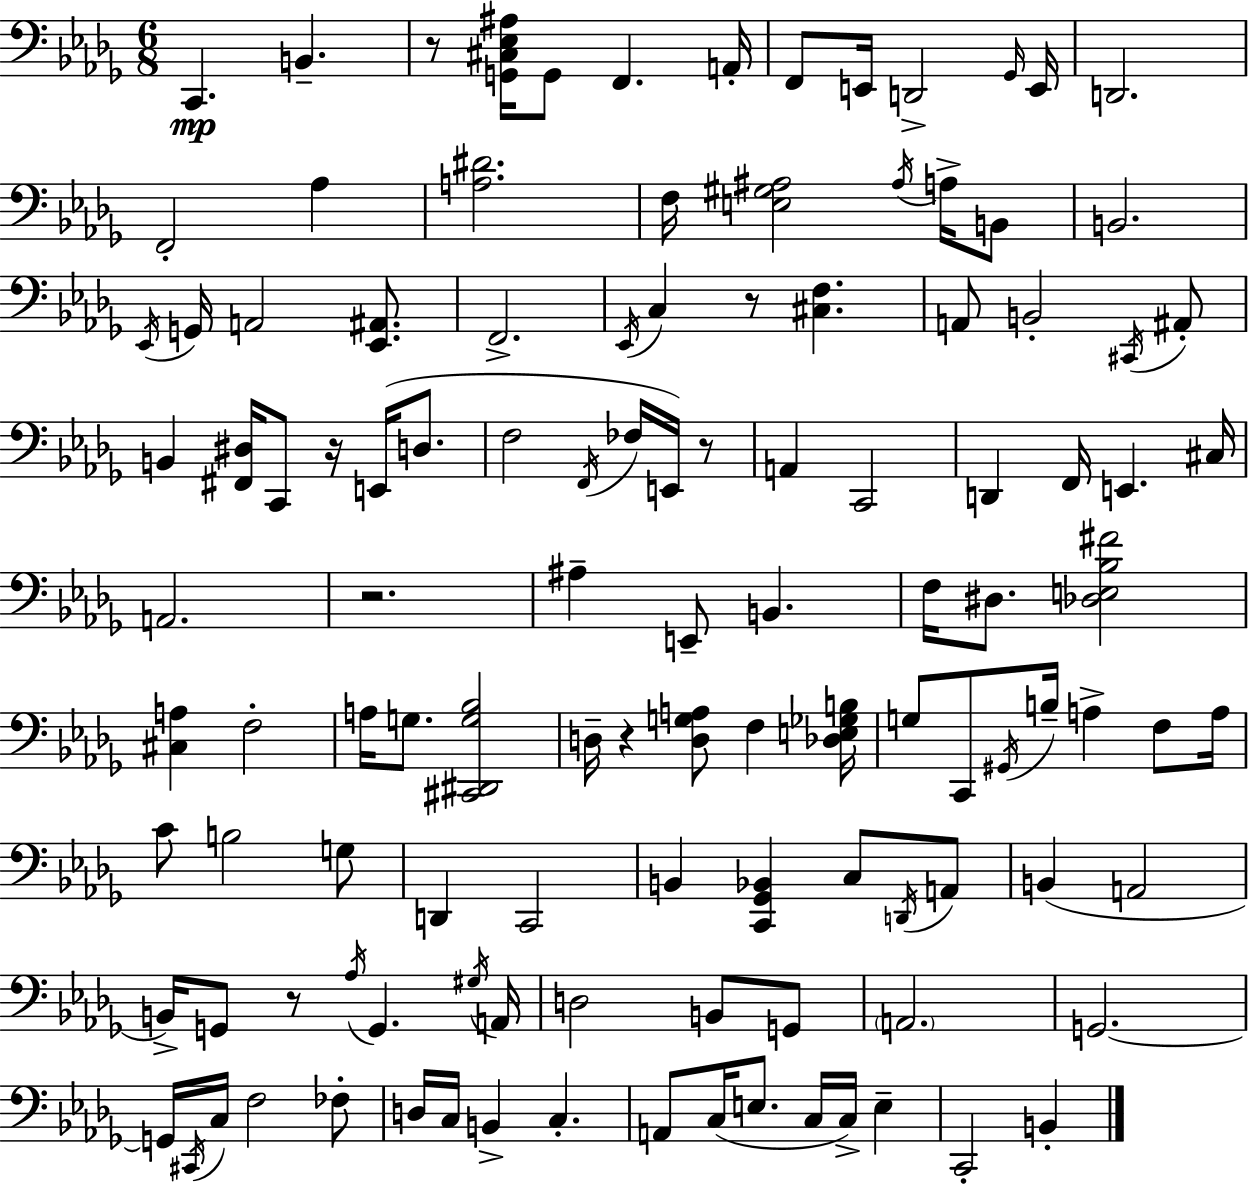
C2/q. B2/q. R/e [G2,C#3,Eb3,A#3]/s G2/e F2/q. A2/s F2/e E2/s D2/h {Gb2/s} E2/s D2/h. F2/h Ab3/q [A3,D#4]/h. F3/s [E3,G#3,A#3]/h {A#3/s} A3/s B2/e B2/h. {Eb2/s} G2/s A2/h [Eb2,A#2]/e. F2/h. {Eb2/s} C3/q R/e [C#3,F3]/q. A2/e B2/h {C#2/s} A#2/e B2/q [F#2,D#3]/s C2/e R/s E2/s D3/e. F3/h {F2/s} Fb3/s E2/s R/e A2/q C2/h D2/q F2/s E2/q. C#3/s A2/h. R/h. A#3/q E2/e B2/q. F3/s D#3/e. [Db3,E3,Bb3,F#4]/h [C#3,A3]/q F3/h A3/s G3/e. [C#2,D#2,G3,Bb3]/h D3/s R/q [D3,G3,A3]/e F3/q [Db3,E3,Gb3,B3]/s G3/e C2/e {G#2/s} B3/s A3/q F3/e A3/s C4/e B3/h G3/e D2/q C2/h B2/q [C2,Gb2,Bb2]/q C3/e {D2/s} A2/e B2/q A2/h B2/s G2/e R/e {Ab3/s} G2/q. {G#3/s} A2/s D3/h B2/e G2/e A2/h. G2/h. G2/s {C#2/s} C3/s F3/h Fb3/e D3/s C3/s B2/q C3/q. A2/e C3/s E3/e. C3/s C3/s E3/q C2/h B2/q